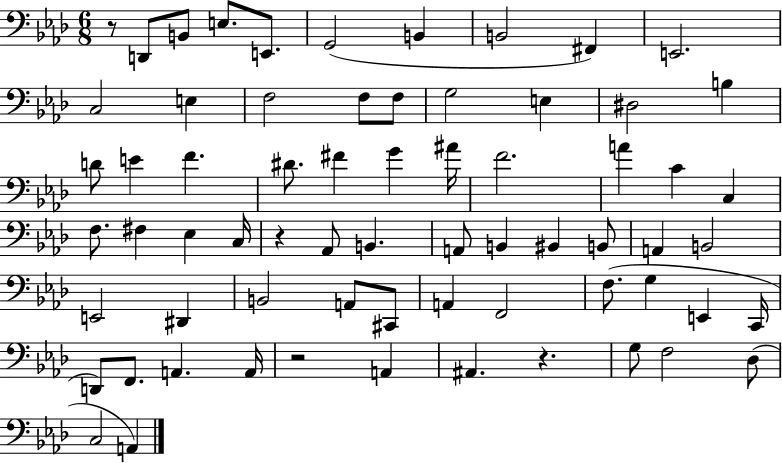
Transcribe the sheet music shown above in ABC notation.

X:1
T:
M:6/8
L:1/8
K:Ab clef=bass
z =D,, =B,, =E,3/2 =E,,3/2 | (G,,4 =B,,2 | =B,,4 ^F,,2) | =E,,6 |
C,4 =E,2 | F,4 F, F, | G,4 =E,2 | ^D,4 =B,2 |
=D =E2 F3 | ^D3/2 ^F2 G2 ^A/2 | F6 | =A2 C2 C,2 |
F,3/2 ^F,2 E,2 C,/2 | z2 A,, =B,,3 | =A,, =B,,2 ^B,,2 =B,, | =A,,2 =B,,4 |
=E,,4 ^D,,2 | =B,,4 =A,, ^C,, | =A,,2 F,,4 | (F,3/2 G,2 =E,,2 C,,/2 |
=D,,) F,,3/2 =A,,3 =A,,/2 | z4 =A,,2 | ^A,,3 z3 | G, F,4 (D, |
C,4 =A,,2) |]